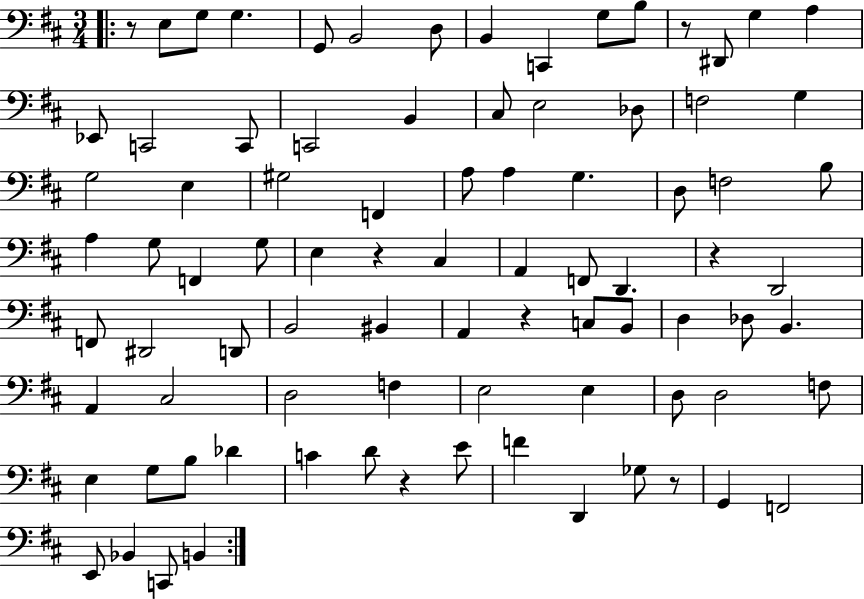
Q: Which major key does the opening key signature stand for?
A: D major